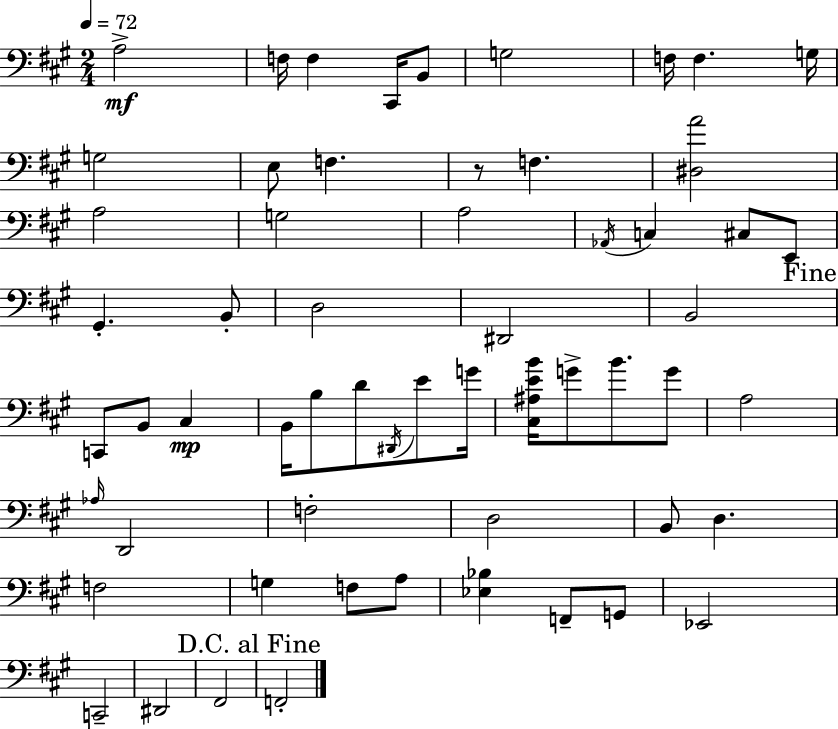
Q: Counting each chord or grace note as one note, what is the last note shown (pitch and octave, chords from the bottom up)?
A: F2